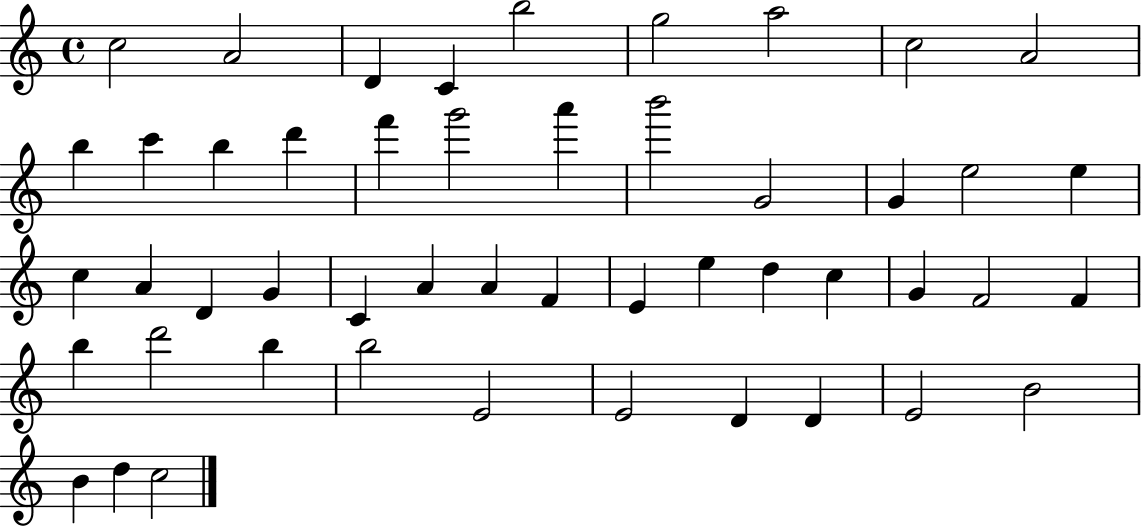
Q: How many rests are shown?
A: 0